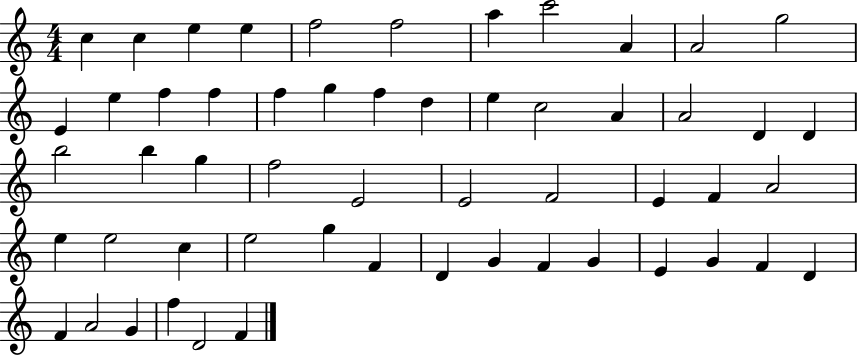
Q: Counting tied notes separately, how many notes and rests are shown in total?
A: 55